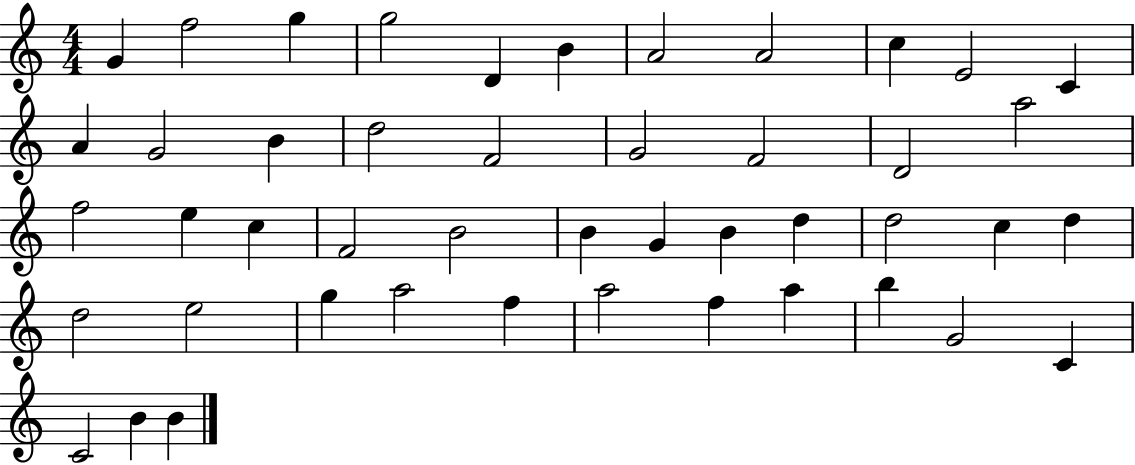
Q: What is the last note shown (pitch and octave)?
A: B4